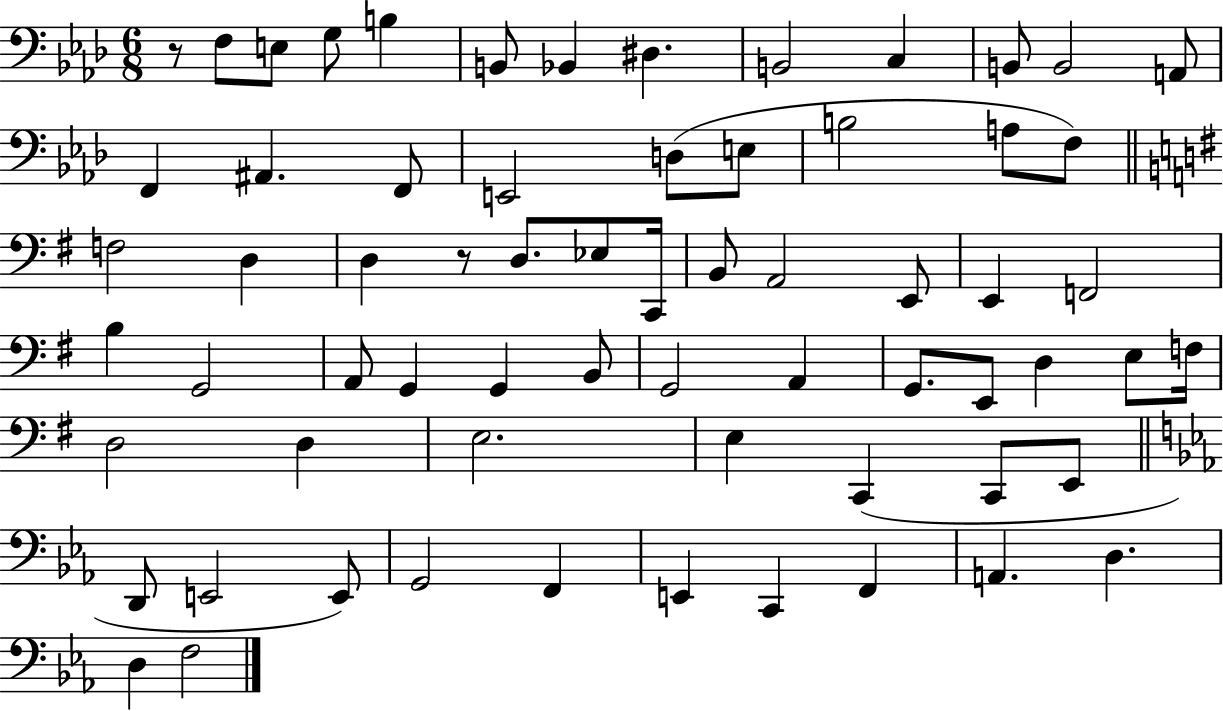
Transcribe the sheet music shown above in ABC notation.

X:1
T:
M:6/8
L:1/8
K:Ab clef=bass
z F, =E, G, =B,2 | =B,, _B,,2 ^D,3 | =B,,4 C,2 | =B,, =B,,4 =A,, |
F,,2 ^A,,3 F,, | =E,,4 (=D, =E, | =B,4 =A, F,) ||
K:G clef=bass
=F,4 D,2 | D,2 z D,3/2 _E, C,,/2 | B,, A,,4 E,, | E,,2 =F,,4 |
B,2 G,,4 | A,, G,,2 G,,2 B,, | G,,4 A,,2 | G,,3/2 E,, D,2 E, =F,/2 |
D,4 D,2 | E,6 | E,2 (C,,2 C,, E,, ||
K:Eb clef=bass
D,, =E,,4 =E,,) | G,,4 F,,2 | =E,,2 C,,2 F,,2 | =A,,3 D,3 |
D,2 F,4 |]